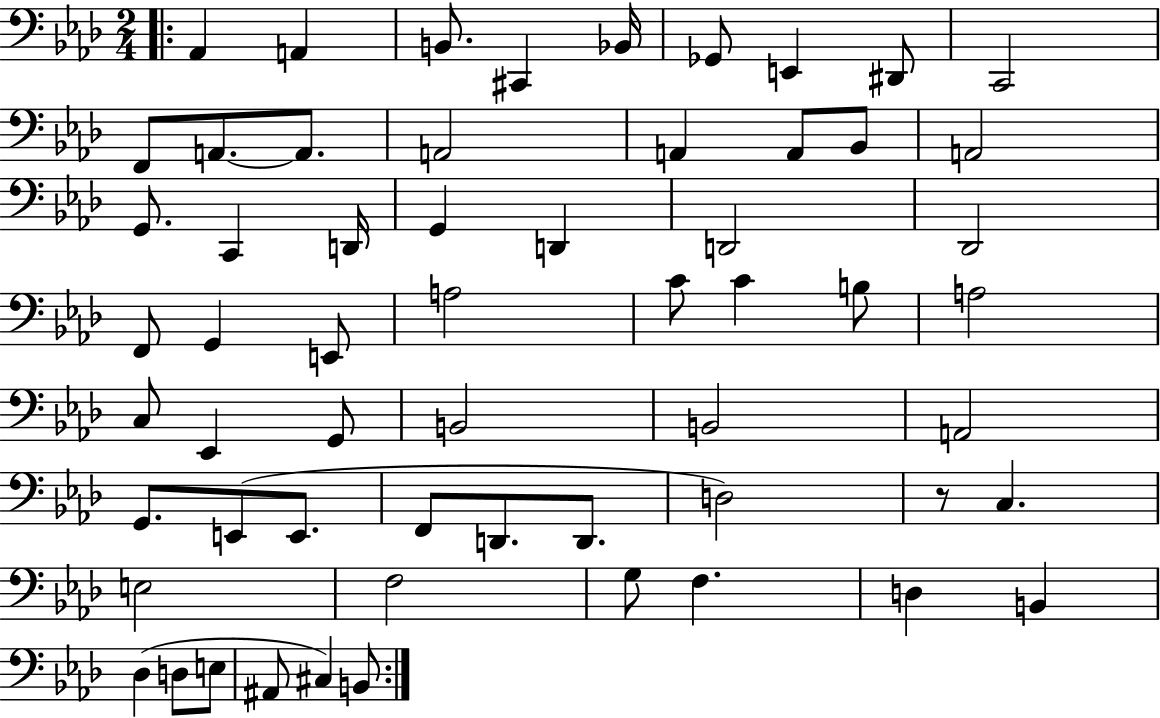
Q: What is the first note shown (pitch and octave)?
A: Ab2